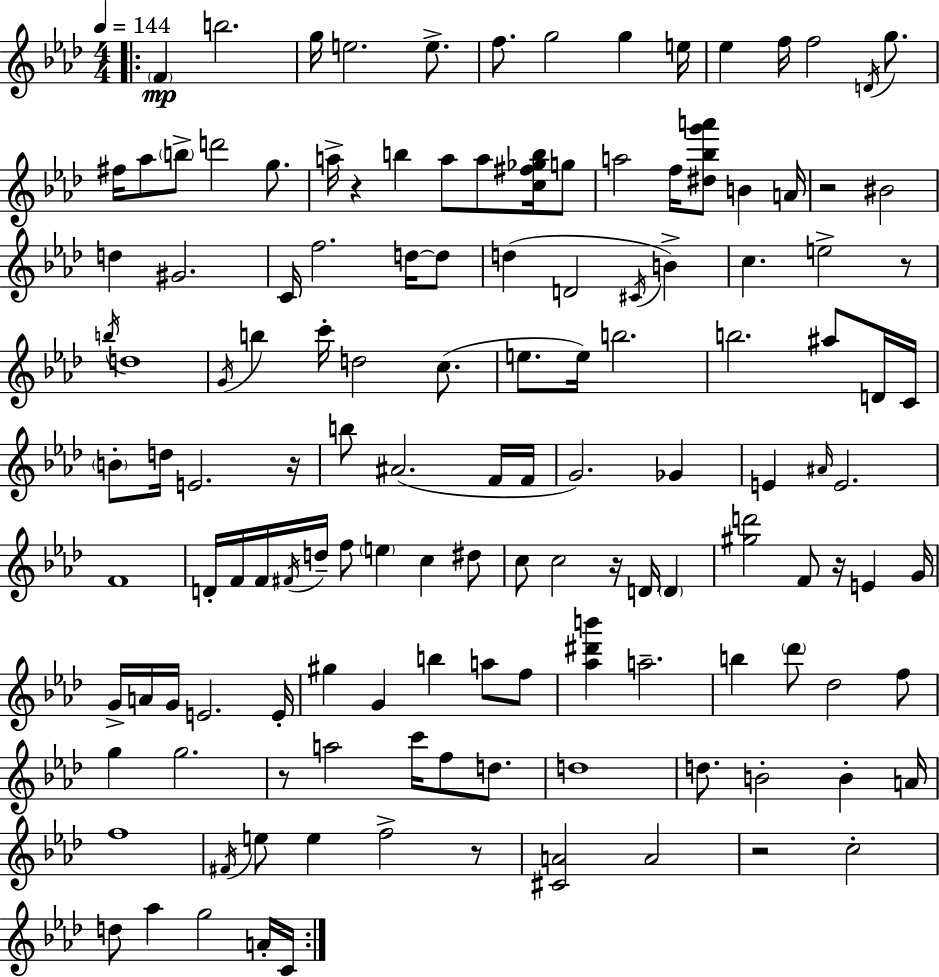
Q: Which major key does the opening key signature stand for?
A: Ab major